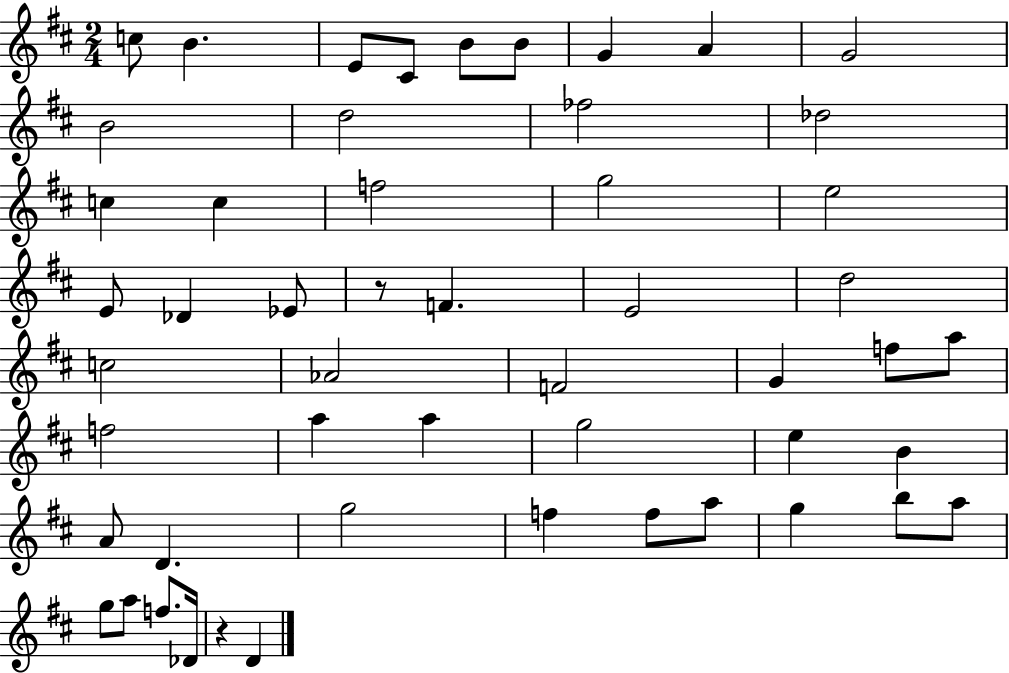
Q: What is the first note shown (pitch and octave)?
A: C5